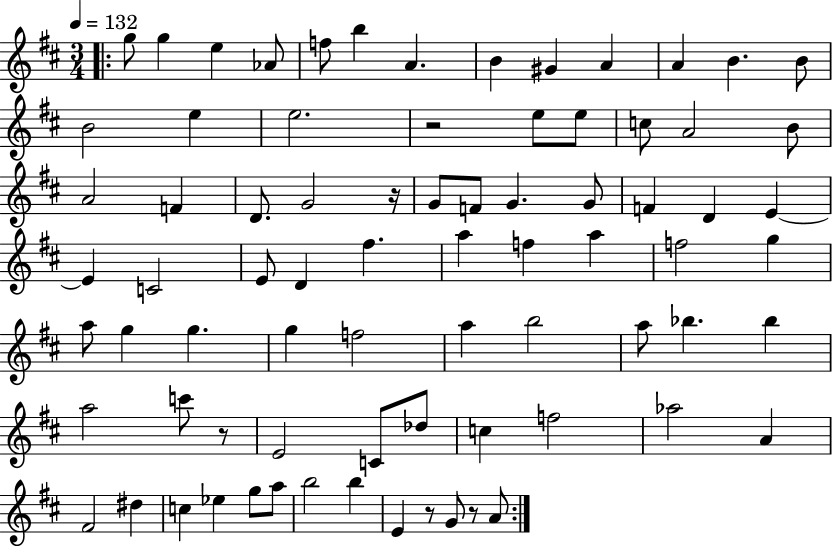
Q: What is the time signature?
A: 3/4